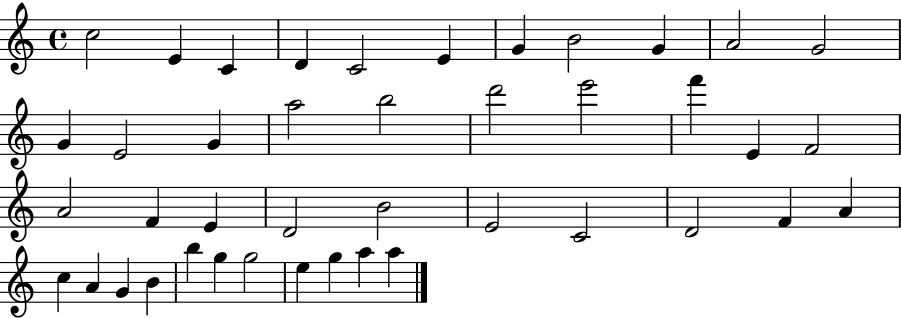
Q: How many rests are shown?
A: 0